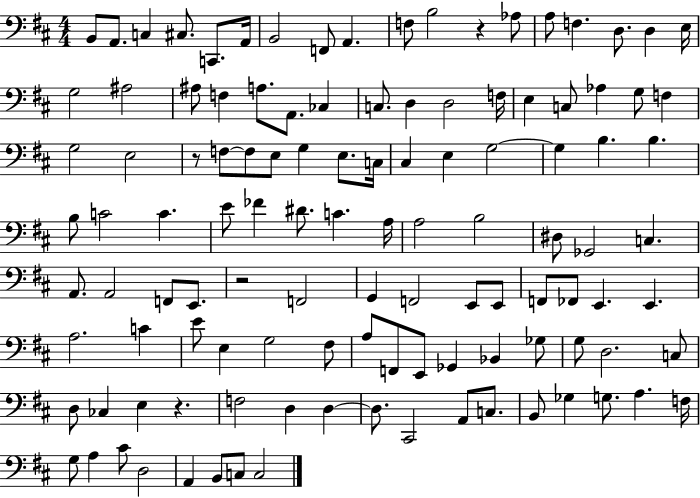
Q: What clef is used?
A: bass